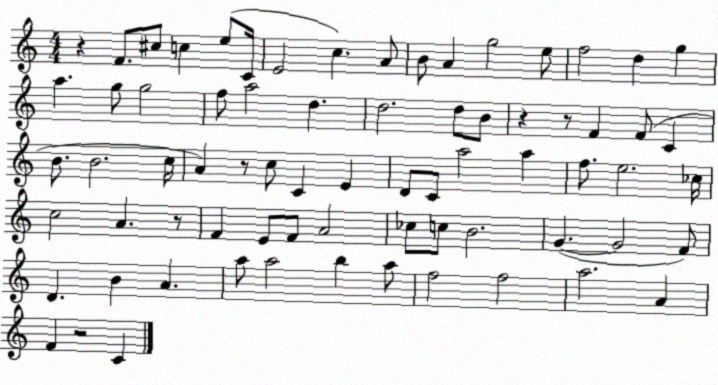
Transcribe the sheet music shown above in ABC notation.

X:1
T:
M:4/4
L:1/8
K:C
z2 F3/2 ^c =c2 (e =C/2 | E4 c3) A | B A2 g4 e | f4 d2 g2 |
a3 g g4 | f a4 d3 | d6 d B | z2 z F2 (F C2 |
B3/2 B6 c/2 | A2) z c C2 E2 | D C a4 a2 | f3/2 e6 _c/2 |
c4 A3 z | F2 E F A4 | _c =c B6 | (G3- G4 F) |
D3 B2 A3 | a a4 b2 a | f4 f4 | a6 A2 |
F2 z4 C2 |]